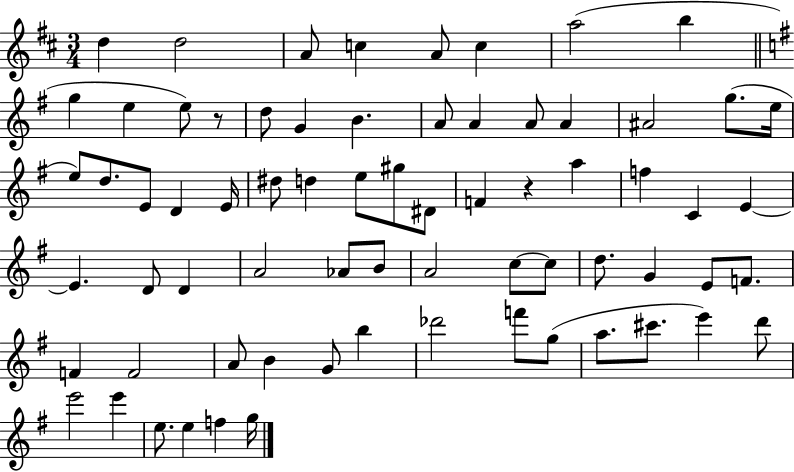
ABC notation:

X:1
T:
M:3/4
L:1/8
K:D
d2 d4 | A =c2 A =c2 | (a4 b2 ||
K:G
g2 e2 e) z | d G2 B3 | A A2 A A2 | ^A4 (g3/2 e/2 |
e) d3/2 E D2 E/2 | ^d =d2 e ^g ^D | =F2 z2 a2 | =f2 C2 E2- |
E3 D D2 | A4 _A B | A4 c- c | d3/2 G2 E =F3/2 |
=F2 =F4 | A B2 G b2 | _d'4 =f' (g | a3/2 ^c'3/2 e'2) d' |
e'4 e'2 | e3/2 e2 =f2 g/2 |]